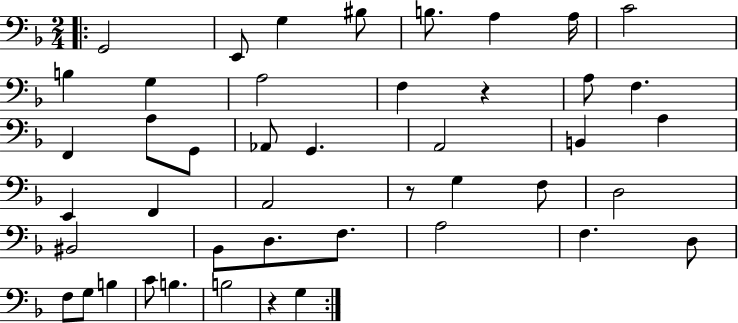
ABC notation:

X:1
T:
M:2/4
L:1/8
K:F clef=bass
|: G,,4 | E,, G,2 ^B, | =B,3/2 A,2 A,/2 | C4 |
=B,2 G,2 | A,4 | F,2 z2 | A, F,3 |
F,,2 A, G,, | _A,, G,,3 | A,,4 | =B,,2 A,2 |
E,,2 F,,2 | A,,4 | z G,2 F, | D,4 |
^B,,4 | B,, D,3/2 F,3/2 | A,4 | F,3 D, |
F, G, =B,2 | C =B,3 | =B,4 | z2 G,2 :|